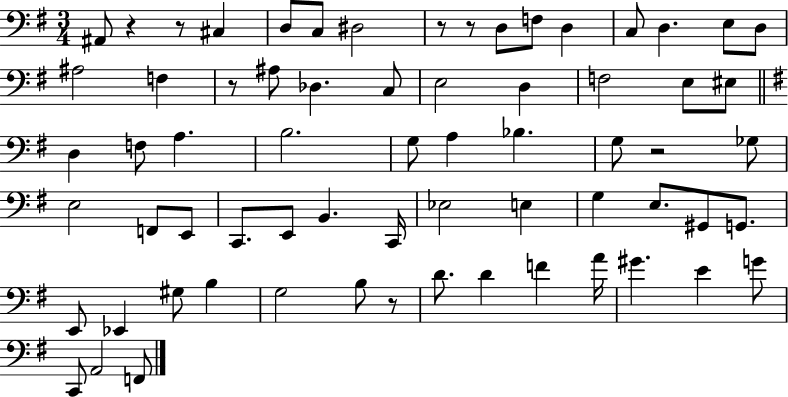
{
  \clef bass
  \numericTimeSignature
  \time 3/4
  \key g \major
  ais,8 r4 r8 cis4 | d8 c8 dis2 | r8 r8 d8 f8 d4 | c8 d4. e8 d8 | \break ais2 f4 | r8 ais8 des4. c8 | e2 d4 | f2 e8 eis8 | \break \bar "||" \break \key g \major d4 f8 a4. | b2. | g8 a4 bes4. | g8 r2 ges8 | \break e2 f,8 e,8 | c,8. e,8 b,4. c,16 | ees2 e4 | g4 e8. gis,8 g,8. | \break e,8 ees,4 gis8 b4 | g2 b8 r8 | d'8. d'4 f'4 a'16 | gis'4. e'4 g'8 | \break c,8 a,2 f,8 | \bar "|."
}